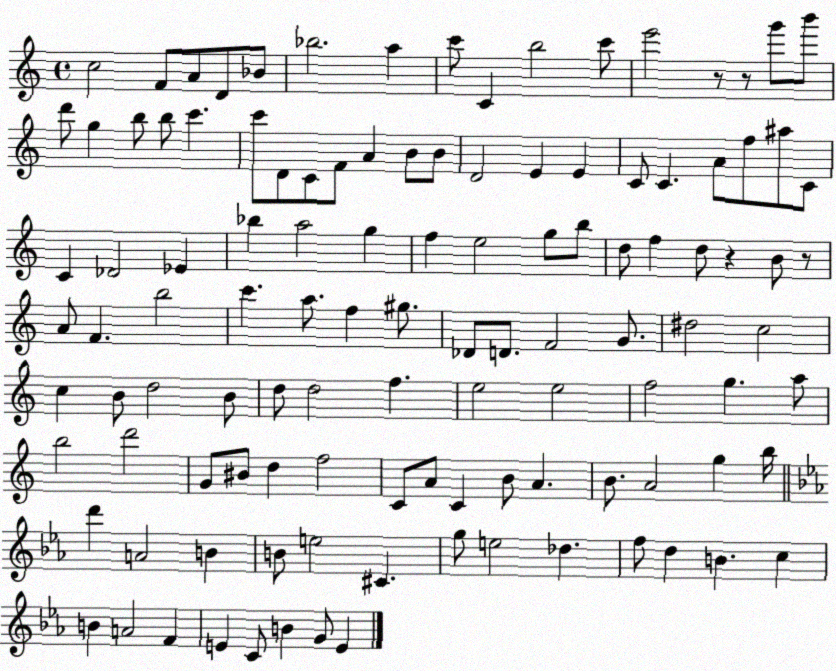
X:1
T:
M:C
L:1/8
K:C
c4 F A D _B | _b6 a2 | c' C2 b4 c' | e'4 z z g' b' |
d' g2 b b c'3 | c' D C F A2 B B | D4 E2 E2 | C C3 A f ^a C |
C2 _D4 _E2 | _b2 a4 g2 | f2 e4 g b | d f2 d z2 B z |
A F3 b4 | c'3 a3/2 f2 ^g3/2 | _D =D3/2 F4 G3/2 | ^d4 c4 |
c2 B d4 B | d d4 f3 | e4 e4 | f4 g3 a |
b4 d'4 | G ^B d2 f4 | C A C2 B A3 | B3/2 A4 g2 b/2 ||
K:Cm
d'2 =A4 =B2 | =B =e4 ^C3 | g =e4 _d3 | f d2 =B3 c2 |
=B2 =A4 F2 | =E2 C =B2 G =E2 |]